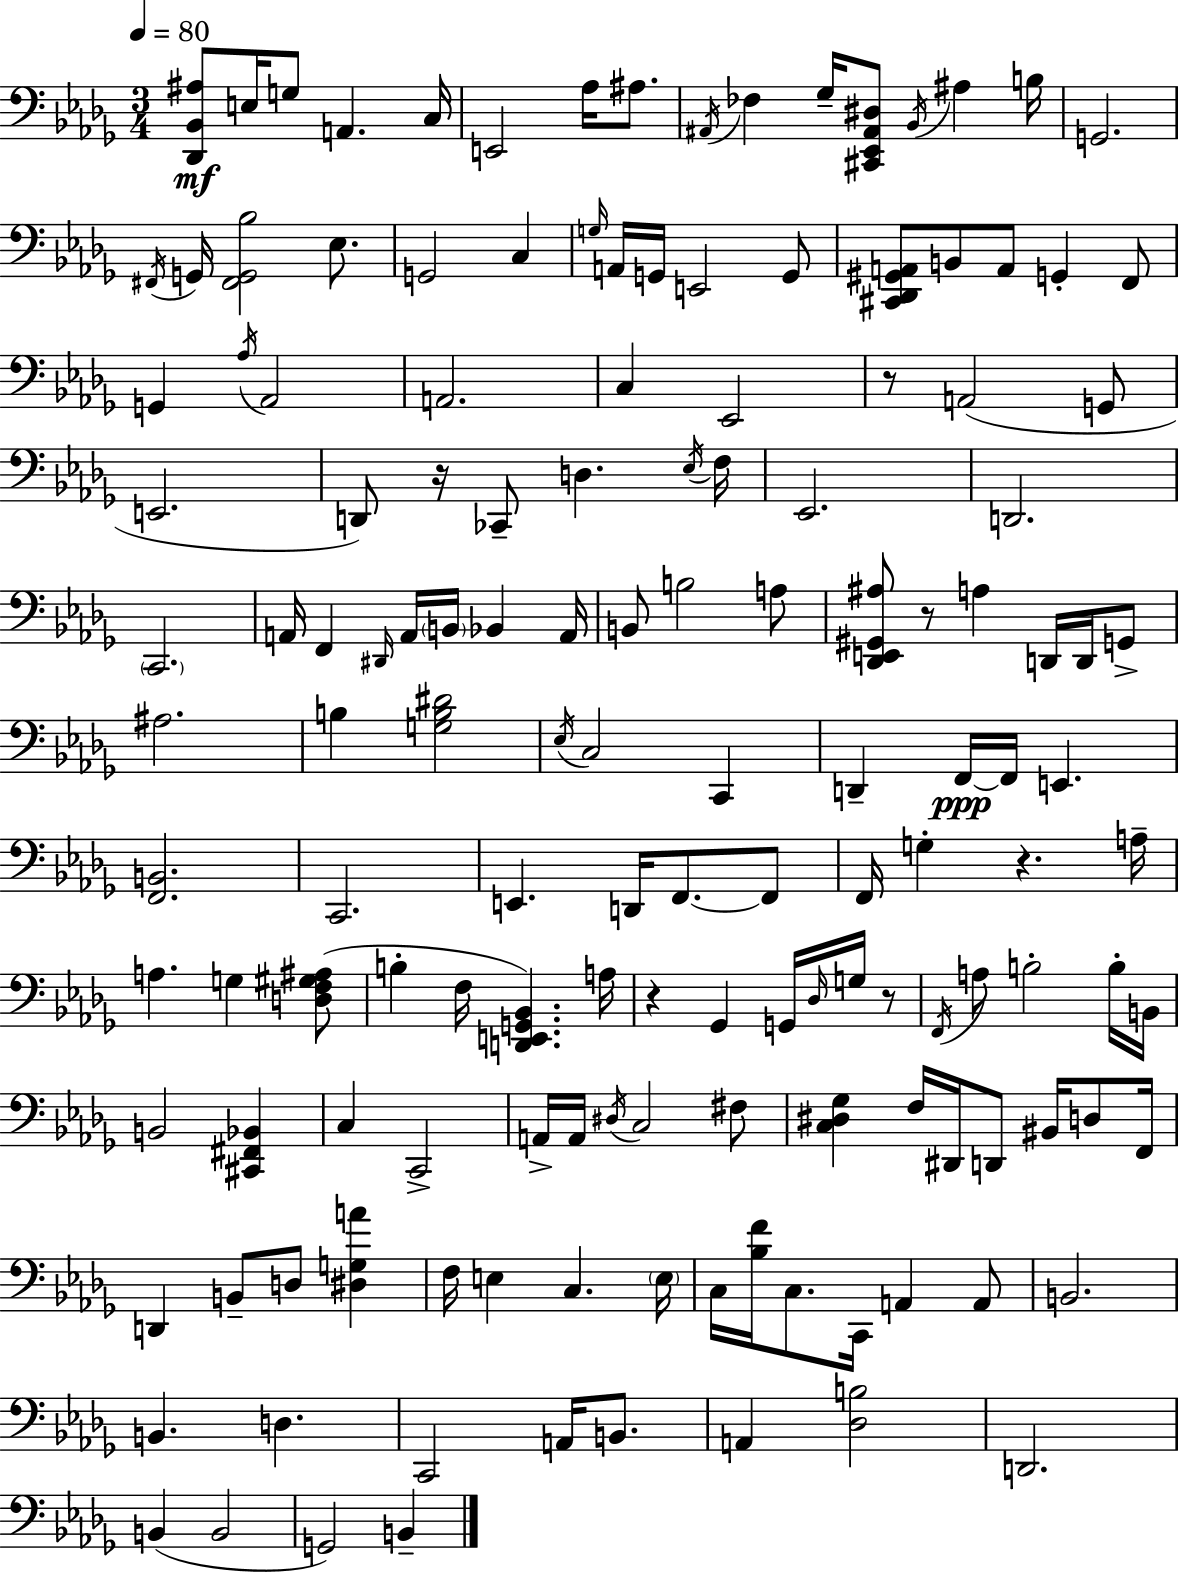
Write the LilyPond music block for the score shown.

{
  \clef bass
  \numericTimeSignature
  \time 3/4
  \key bes \minor
  \tempo 4 = 80
  <des, bes, ais>8\mf e16 g8 a,4. c16 | e,2 aes16 ais8. | \acciaccatura { ais,16 } fes4 ges16-- <cis, ees, ais, dis>8 \acciaccatura { bes,16 } ais4 b16 | g,2. | \break \acciaccatura { fis,16 } g,16 <fis, g, bes>2 ees8. | g,2 c4 | \grace { g16 } a,16 g,16 e,2 g,8 | <cis, des, gis, a,>8 b,8 a,8 g,4-. f,8 | \break g,4 \acciaccatura { aes16 } aes,2 | a,2. | c4 ees,2 | r8 a,2( g,8 | \break e,2. | d,8) r16 ces,8-- d4. \acciaccatura { ees16 } f16 | ees,2. | d,2. | \break \parenthesize c,2. | a,16 f,4 \grace { dis,16 } a,16 \parenthesize b,16 bes,4 a,16 | b,8 b2 a8 | <des, e, gis, ais>8 r8 a4 d,16 d,16 g,8-> | \break ais2. | b4 <g b dis'>2 | \acciaccatura { ees16 } c2 c,4 | d,4-- f,16~\ppp f,16 e,4. | \break <f, b,>2. | c,2. | e,4. d,16 f,8.~ f,8 | f,16 g4-. r4. a16-- | \break a4. g4 <d f gis ais>8( | b4-. f16 <d, e, g, bes,>4.) a16 | r4 ges,4 g,16 \grace { des16 } g16 r8 | \acciaccatura { f,16 } a8 b2-. b16-. b,16 | \break b,2 <cis, fis, bes,>4 | c4 c,2-> | a,16-> a,16 \acciaccatura { dis16 } c2 fis8 | <c dis ges>4 f16 dis,16 d,8 bis,16 d8 f,16 | \break d,4 b,8-- d8 <dis g a'>4 | f16 e4 c4. \parenthesize e16 | c16 <bes f'>16 c8. c,16 a,4 a,8 | b,2. | \break b,4. d4. | c,2 a,16 b,8. | a,4 <des b>2 | d,2. | \break b,4( b,2 | g,2) b,4-- | \bar "|."
}